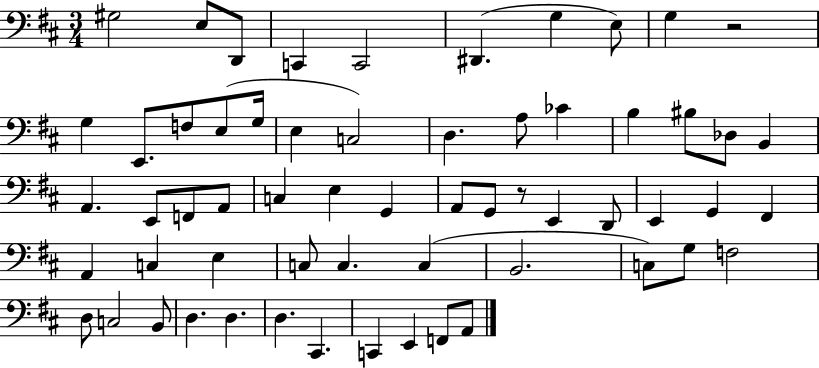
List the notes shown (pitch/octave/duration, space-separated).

G#3/h E3/e D2/e C2/q C2/h D#2/q. G3/q E3/e G3/q R/h G3/q E2/e. F3/e E3/e G3/s E3/q C3/h D3/q. A3/e Cb4/q B3/q B#3/e Db3/e B2/q A2/q. E2/e F2/e A2/e C3/q E3/q G2/q A2/e G2/e R/e E2/q D2/e E2/q G2/q F#2/q A2/q C3/q E3/q C3/e C3/q. C3/q B2/h. C3/e G3/e F3/h D3/e C3/h B2/e D3/q. D3/q. D3/q. C#2/q. C2/q E2/q F2/e A2/e